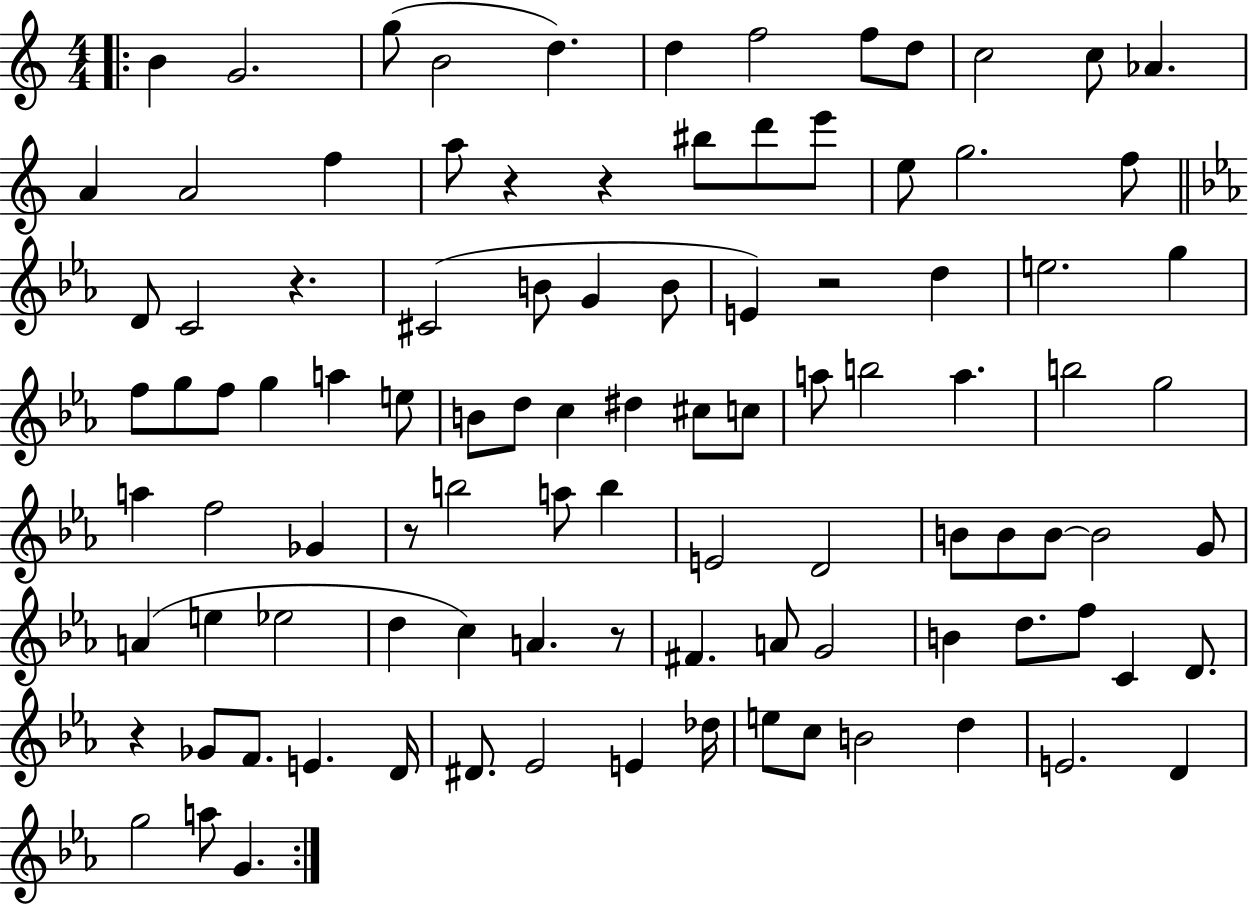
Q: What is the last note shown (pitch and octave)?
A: G4